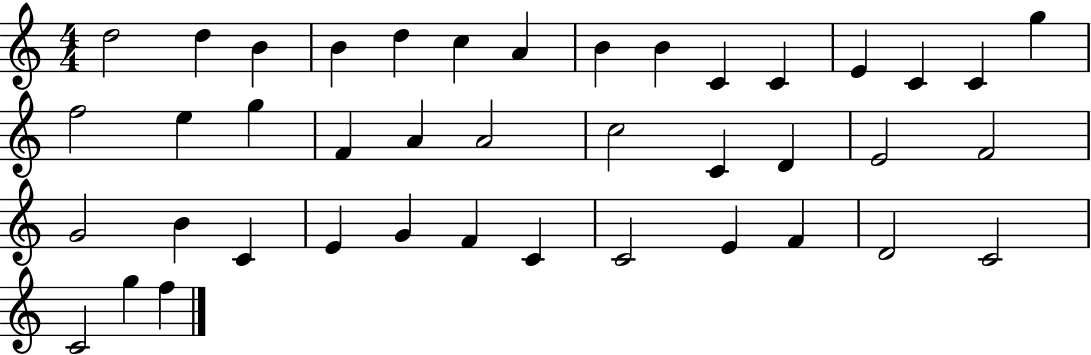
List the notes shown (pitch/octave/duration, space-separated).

D5/h D5/q B4/q B4/q D5/q C5/q A4/q B4/q B4/q C4/q C4/q E4/q C4/q C4/q G5/q F5/h E5/q G5/q F4/q A4/q A4/h C5/h C4/q D4/q E4/h F4/h G4/h B4/q C4/q E4/q G4/q F4/q C4/q C4/h E4/q F4/q D4/h C4/h C4/h G5/q F5/q